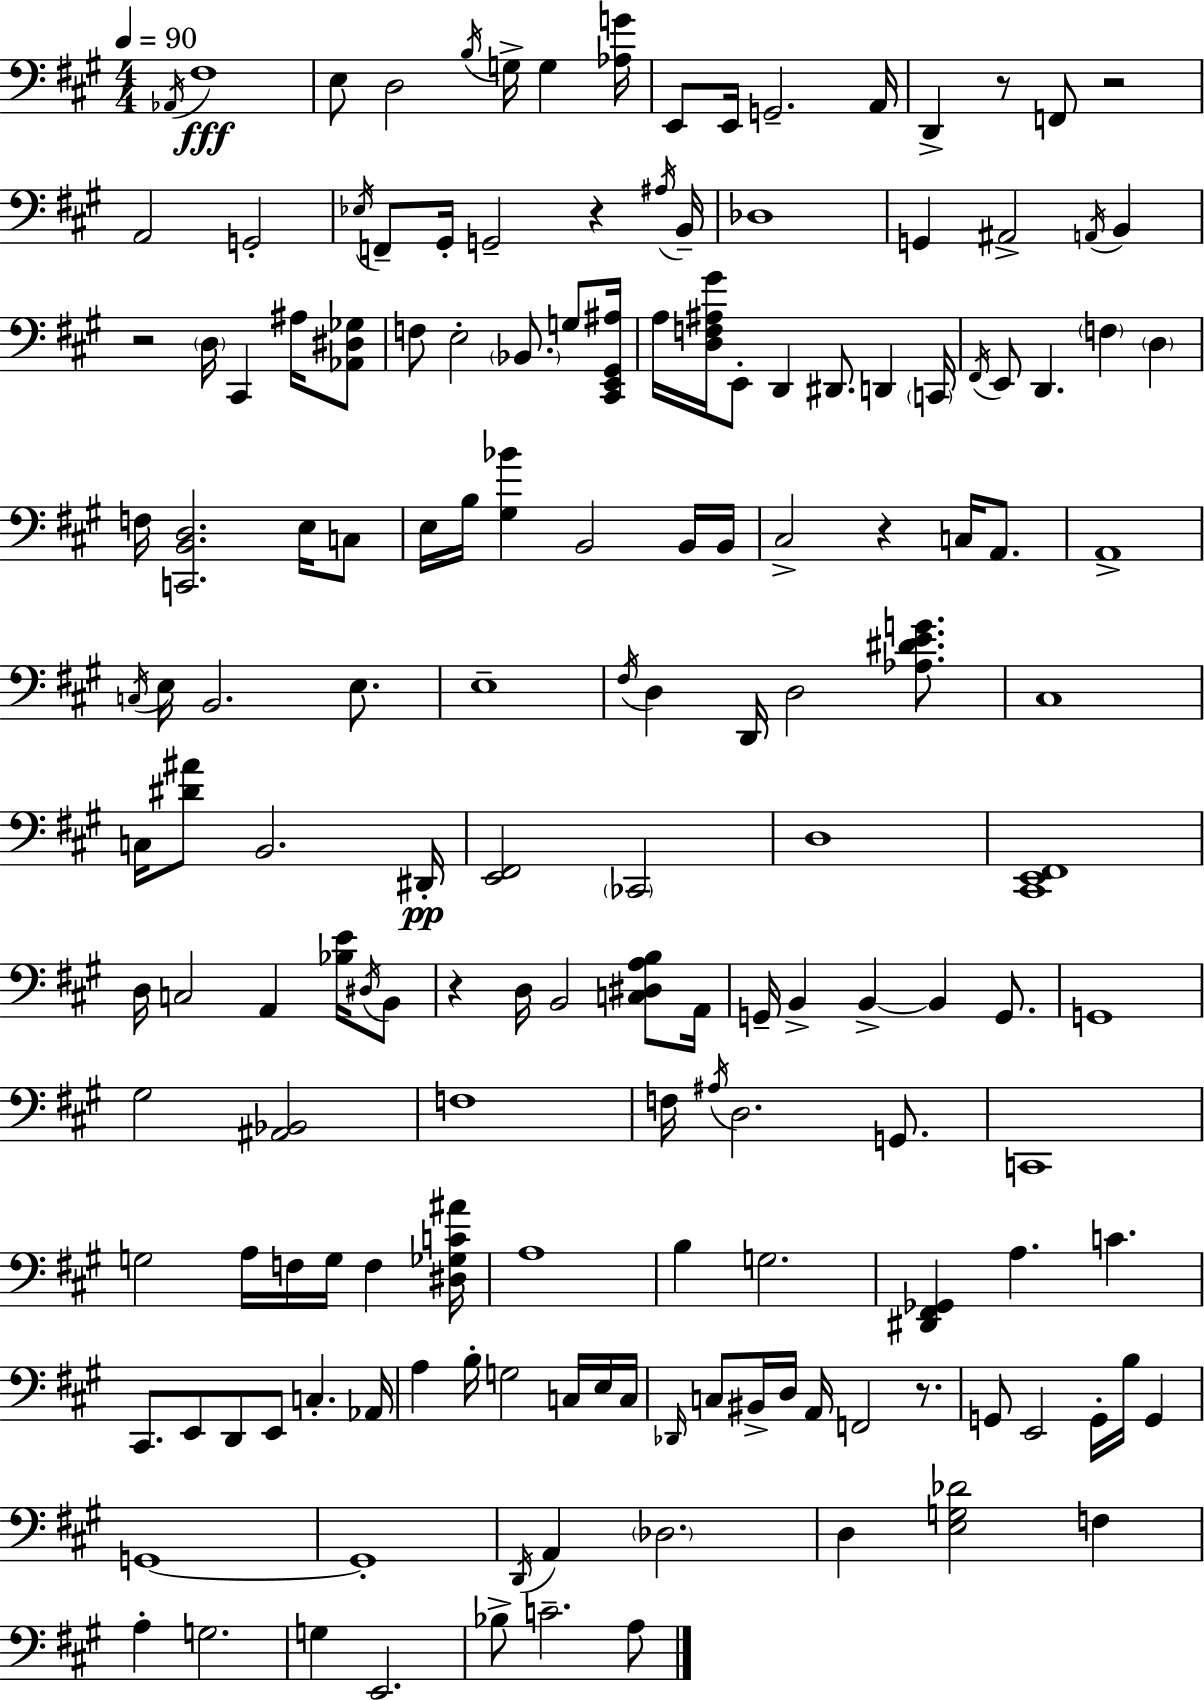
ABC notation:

X:1
T:
M:4/4
L:1/8
Q:1/4=90
K:A clef=bass
{/_A,,/2} !fff!F,8 | E, D,4 {/B,/2} !accent!=G,/2 =G,2 [_A,=G]/2 | E,, E,,/2 !tenuto!=G,,6 A,,/2 | !accent!D,,2 z =F,, z4 |
A,,4 .=G,,4 | {/_E,/2} !tenuto!=F,, .G,,/2 !tenuto!=G,,4 z2 {/^A,/2} !tenuto!B,,/2 | _D,8 | =G,,2 !accent!^A,,4 {/=A,,/2} B,,2 |
z4 D,/2 C,,2 ^A,/2 [_A,,^D,_G,] | =F, .E,4 _B,,3/2 =G, [C,,E,,^G,,^A,]/2 | A,/2 [D,=F,^A,G]/2 .E,, D,,2 ^D,,3/2 =D,,2 =C,,/2 | {/F,,/2} E,, D,,3 =F,2 D,2 |
=F,/2 [=C,,B,,D,]6 E,/2 =C, | E,/2 B,/2 [G,_B]2 =B,,4 =B,,/2 =B,,/2 | !accent!C,4 z2 =C,/2 A,,3/2 | !accent!A,,8 |
{/=C,/2} E,/2 B,,6 E,3/2 | !tenuto!E,8 | {/F,/2} D,2 D,,/2 D,4 [_A,^DE=G]3/2 | C,8 |
=C,/2 [^D^A] B,,6 !pp!.^D,,/2 | [E,,F,,]4 _C,,4 | D,8 | [C,,E,,F,,]8 |
D,/2 =C,4 A,,2 [_B,E]/2 {/^D,/2} =B,, | z2 D,/2 B,,4 [=C,^D,A,B,] A,,/2 | !tenuto!=G,,/2 !accent!B,,2 !accent!B,,2- B,,2 =G,,3/2 | =G,,8 |
G,4 [^A,,_B,,]4 | =F,8 | =F,/2 {/^A,/2} D,6 =G,,3/2 | =C,,8 |
=G,4 A,/2 =F,/2 =G,/2 =F,2 [^D,_G,=C^A]/2 | A,8 | B,2 =G,6 | [^D,,F,,_G,,]2 A,3 =C3 |
C,,3/2 E,, D,, E,, .=C,3 _A,,/2 | A,2 .B,/2 =G,4 =C,/2 E,/2 =C,/2 | {_D,,/2} =C, !accent!^B,,/2 =D,/2 A,,/2 =F,,4 z3/2 | =G,, E,,4 .=G,,/2 B,/2 =G,,2 |
=G,,8- | .=G,,8 | {/D,,/2} A,,2 _D,6 | D,2 [E,=G,_D]4 =F,2 |
.A,2 =G,6 | =G,2 E,,6 | !accent!_B, !tenuto!=C6 A, |]